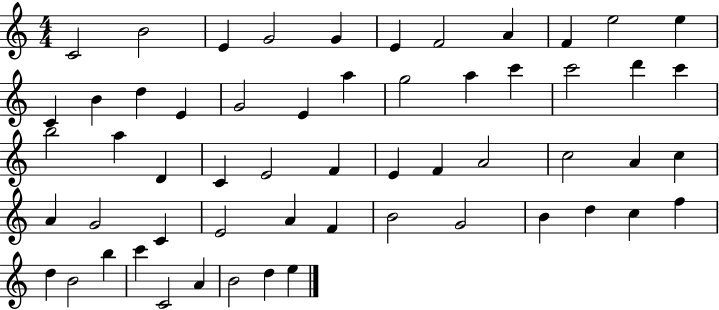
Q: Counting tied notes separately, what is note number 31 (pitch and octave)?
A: E4